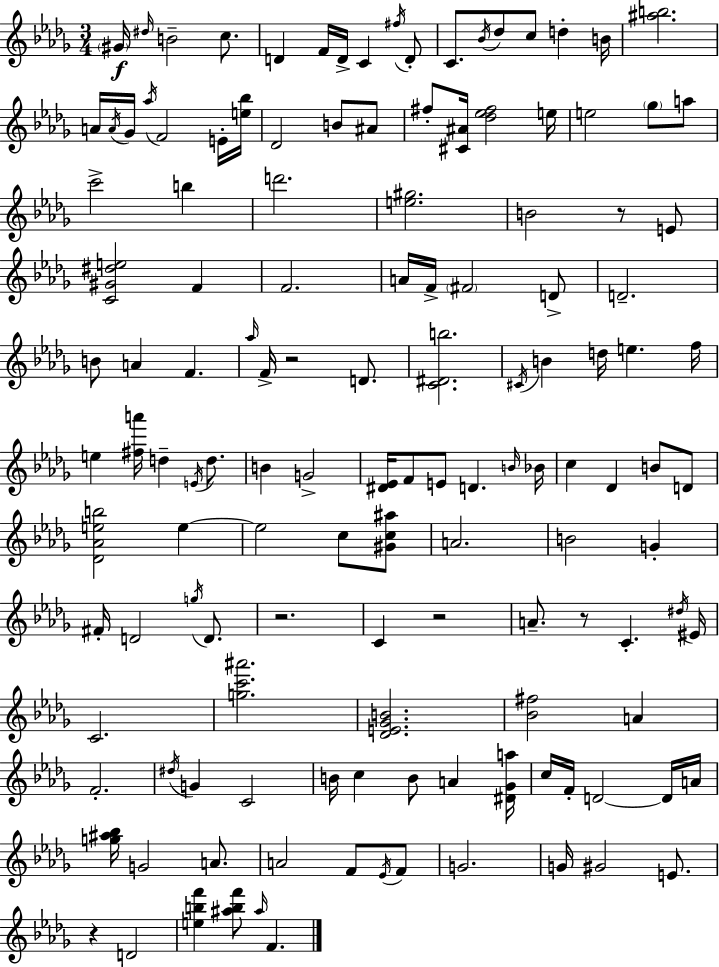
{
  \clef treble
  \numericTimeSignature
  \time 3/4
  \key bes \minor
  \parenthesize gis'16\f \grace { dis''16 } b'2-- c''8. | d'4 f'16 d'16-> c'4 \acciaccatura { fis''16 } d'8-. | c'8. \acciaccatura { bes'16 } des''8 c''8 d''4-. b'16 | <ais'' b''>2. | \break a'16 \acciaccatura { a'16 } ges'16 \acciaccatura { aes''16 } f'2 e'16-. <e'' bes''>16 | des'2 b'8 ais'8 | fis''8-. <cis' ais'>16 <des'' ees'' fis''>2 e''16 | e''2 \parenthesize ges''8 a''8 | \break c'''2-> b''4 | d'''2. | <e'' gis''>2. | b'2 r8 e'8 | \break <c' gis' dis'' e''>2 f'4 | f'2. | a'16 f'16-> \parenthesize fis'2 d'8-> | d'2.-- | \break b'8 a'4 f'4. | \grace { aes''16 } f'16-> r2 d'8. | <c' dis' b''>2. | \acciaccatura { cis'16 } b'4 d''16 e''4. f''16 | \break e''4 <fis'' a'''>16 d''4-- \acciaccatura { e'16 } d''8. | b'4 g'2-> | <dis' ees'>16 f'8 e'8 d'4. \grace { b'16 } bes'16 | c''4 des'4 b'8 d'8 | \break <des' aes' e'' b''>2 e''4~ | e''2 c''8 <gis' c'' ais''>8 | a'2. | b'2 g'4-. | \break fis'16-. d'2 \acciaccatura { g''16 } d'8. | r2. | c'4 r2 | a'8.-- r8 c'4.-. \acciaccatura { dis''16 } eis'16 | \break c'2. | <g'' c''' ais'''>2. | <des' e' ges' b'>2. | <bes' fis''>2 a'4 | \break f'2.-. | \acciaccatura { dis''16 } g'4 c'2 | b'16 c''4 b'8 a'4 <dis' ges' a''>16 | c''16 f'16-. d'2~ d'16 a'16 | \break <g'' ais'' bes''>16 g'2 a'8. | a'2 f'8 \acciaccatura { ees'16 } f'8 | g'2. | g'16 gis'2 e'8. | \break r4 d'2 | <e'' b'' f'''>4 <ais'' b'' f'''>8 \grace { ais''16 } f'4. | \bar "|."
}